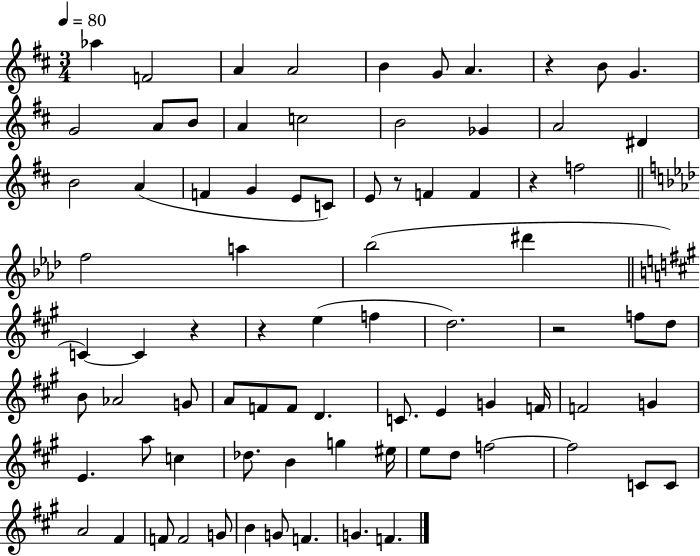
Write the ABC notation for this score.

X:1
T:
M:3/4
L:1/8
Q:1/4=80
K:D
_a2 =F4 | A2 A4 | B2 G A3 | z2 B G3 |
G4 A B | A2 =c4 | B4 _G2 | A4 ^D2 |
B4 (A2 | =F2 G2 E =C) | E z =F2 =F2 | z2 =f4 ||
K:Fm
f4 =a2 | (b4 ^d'2 ||
K:A
=C2-) =C2 z2 | z2 (e2 =f2 | d6) | z4 =f d |
B _A4 =G | A =F =F D3 | =C3/2 E2 =G2 =F/2 | =F4 =G2 |
E3 a =c2 | _d3/2 B2 =g2 ^e/2 | e d =f4- | =f4 =C =C |
A4 F2 | =F =F4 =G | B2 =G =F3 | =G3 =F3 |]